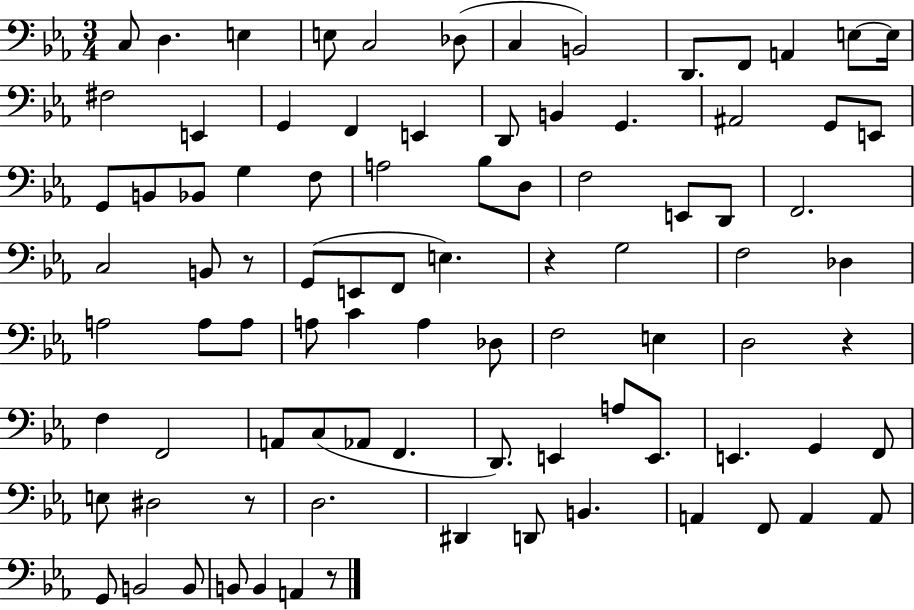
X:1
T:
M:3/4
L:1/8
K:Eb clef=bass
C, D,3 =E,2 | =E, C,4 (_D, | C,2 =B,,4) | D,,3/2 F,, =A,,2 =E,- =E,/2 |
^F,4 =E,,2 | G,,2 F,,2 =E,,2 | D,, =B,,2 G,,3 | ^A,,4 G,, =E,, |
G,, =B,, _B,, G,2 F, | =A,4 B, D, | F,4 =E,, D,, | F,,6 |
C,4 =B,, z | (G,, =E,, F,, =E,3) | z2 G,4 | F,4 _D,2 |
=A,4 =A, =A, | =A, C2 =A,2 _D, | F,4 =E,2 | D,4 z2 |
F,2 F,,4 | =A,, (C, _A,, F,,3 | D,,3/2) =E,,2 =A, =E,,3/2 | =E,,3 G,,2 F,, |
=E, ^D,4 z | D,6 | ^D,,2 =D,, =B,,3 | =A,,2 F,, =A,,2 =A,, |
G,, =B,,4 =B,, | =B,, =B,,2 =A,,2 z |]